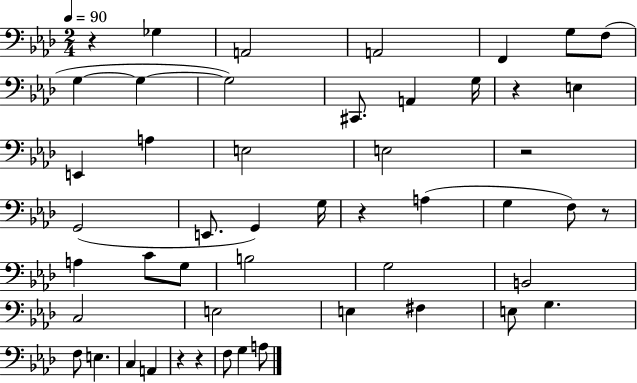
X:1
T:
M:2/4
L:1/8
Q:1/4=90
K:Ab clef=bass
z2 _G,2 | =A,,4 | =A,,4 | F,,2 G, (F, |
G,2- G,2- | G,4) | ^C,,3/2 =A,,2 G,/2 | z2 =E,2 |
=E,,2 =A,2 | =E,4 | =E,4 | z4 |
(G,,4 | =E,,3/2 G,,2) G,/2 | z2 (=A,2 | G,2 F,) z |
=A,2 C G, | =B,4 | G,4 | =B,,4 |
C,4 | =E,4 | =E,2 ^F,2 | =E, G,3 |
F, =E,3 | C,2 =A,,2 | z2 z2 | F, G,2 =A, |]